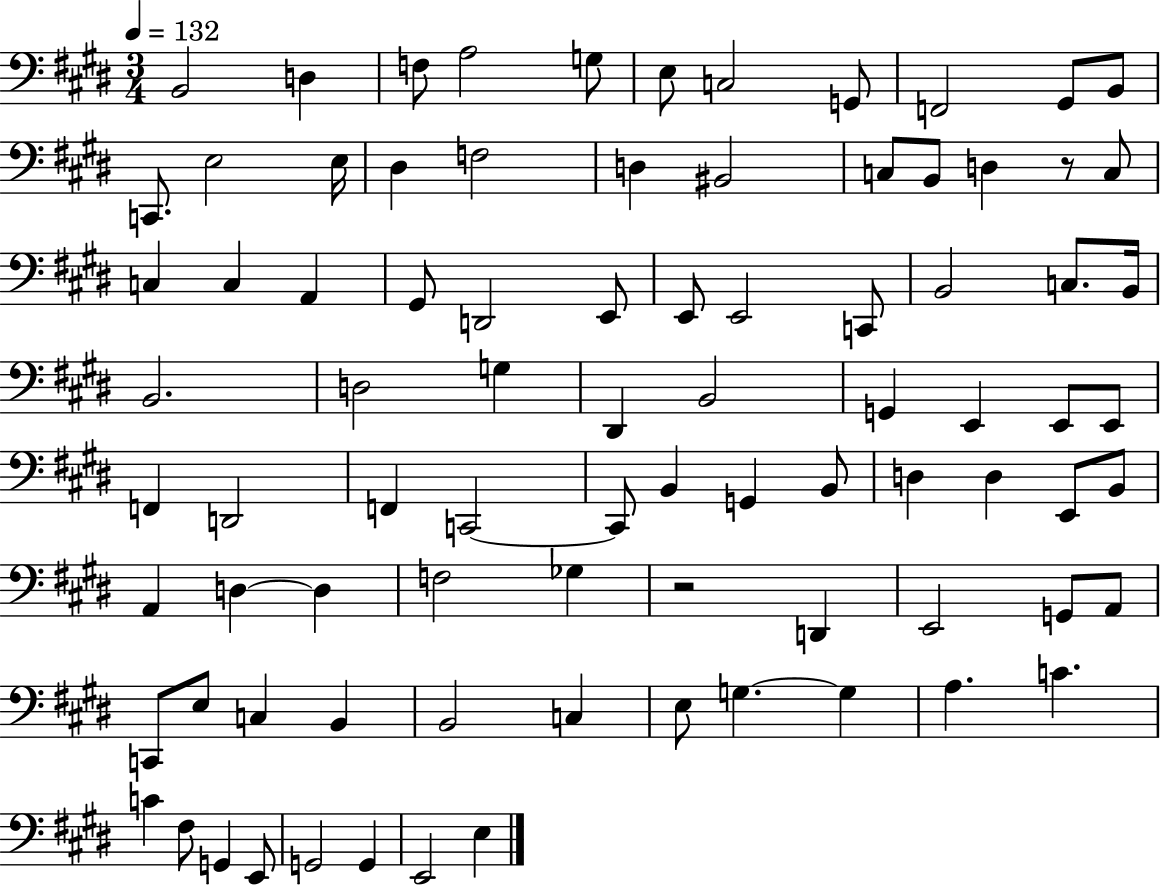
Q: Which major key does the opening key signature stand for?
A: E major